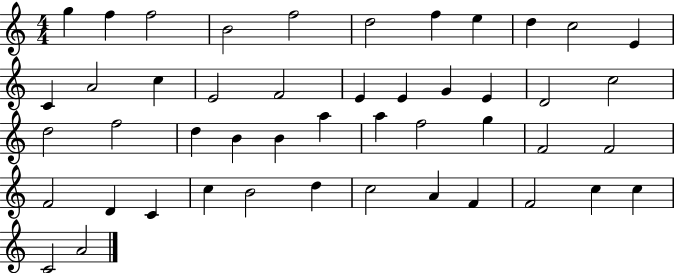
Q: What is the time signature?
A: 4/4